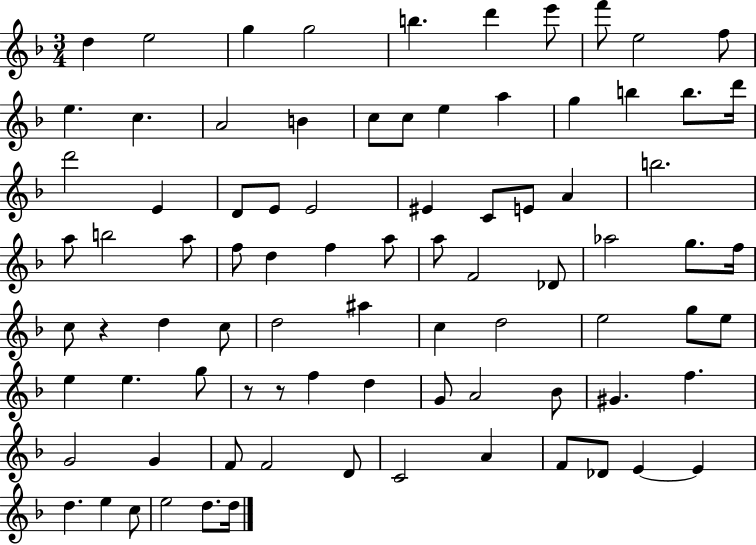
{
  \clef treble
  \numericTimeSignature
  \time 3/4
  \key f \major
  d''4 e''2 | g''4 g''2 | b''4. d'''4 e'''8 | f'''8 e''2 f''8 | \break e''4. c''4. | a'2 b'4 | c''8 c''8 e''4 a''4 | g''4 b''4 b''8. d'''16 | \break d'''2 e'4 | d'8 e'8 e'2 | eis'4 c'8 e'8 a'4 | b''2. | \break a''8 b''2 a''8 | f''8 d''4 f''4 a''8 | a''8 f'2 des'8 | aes''2 g''8. f''16 | \break c''8 r4 d''4 c''8 | d''2 ais''4 | c''4 d''2 | e''2 g''8 e''8 | \break e''4 e''4. g''8 | r8 r8 f''4 d''4 | g'8 a'2 bes'8 | gis'4. f''4. | \break g'2 g'4 | f'8 f'2 d'8 | c'2 a'4 | f'8 des'8 e'4~ e'4 | \break d''4. e''4 c''8 | e''2 d''8. d''16 | \bar "|."
}